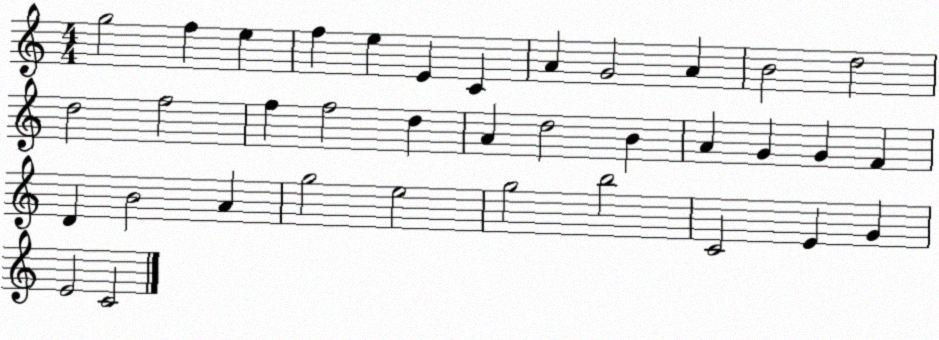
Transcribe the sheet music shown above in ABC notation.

X:1
T:
M:4/4
L:1/8
K:C
g4 f2 e2 | f2 e2 E2 C2 | A2 G4 A2 | B4 d4 |
d4 f4 | f2 f4 d2 | A2 d4 B2 | A2 G2 G2 F2 |
D2 B4 A2 | g4 e4 | g4 b4 | C4 E2 G2 |
E4 C4 |]